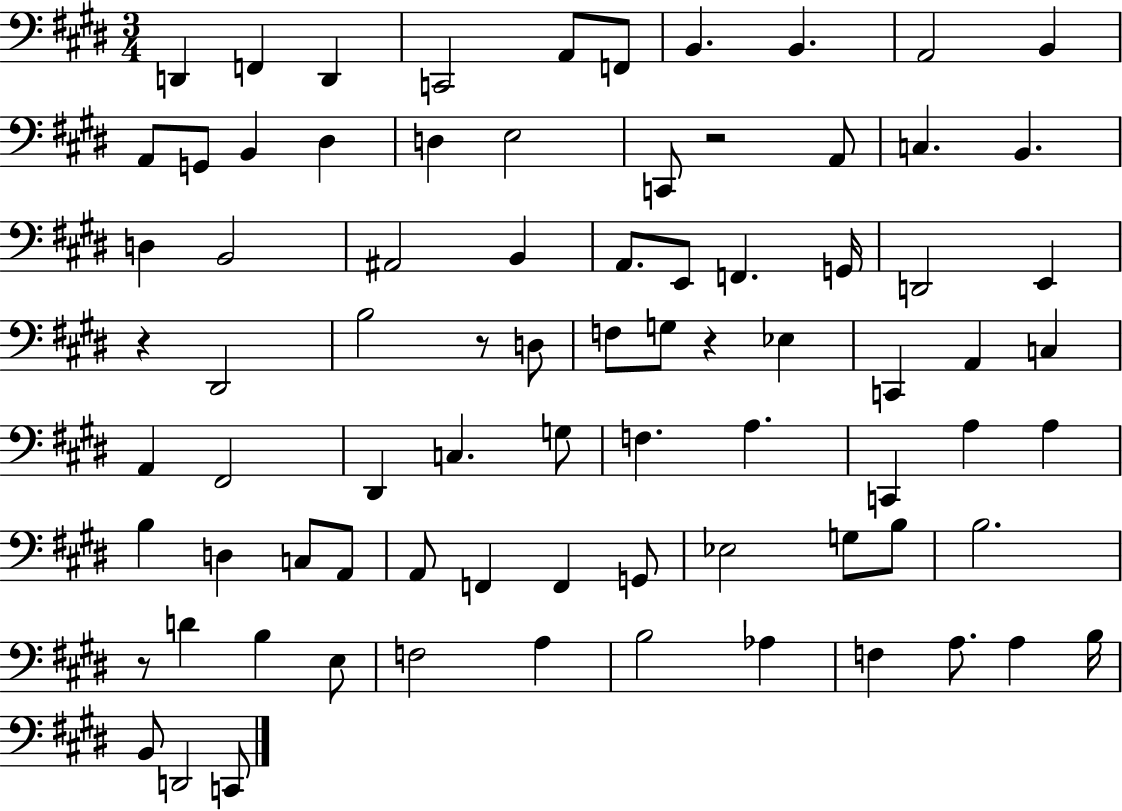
D2/q F2/q D2/q C2/h A2/e F2/e B2/q. B2/q. A2/h B2/q A2/e G2/e B2/q D#3/q D3/q E3/h C2/e R/h A2/e C3/q. B2/q. D3/q B2/h A#2/h B2/q A2/e. E2/e F2/q. G2/s D2/h E2/q R/q D#2/h B3/h R/e D3/e F3/e G3/e R/q Eb3/q C2/q A2/q C3/q A2/q F#2/h D#2/q C3/q. G3/e F3/q. A3/q. C2/q A3/q A3/q B3/q D3/q C3/e A2/e A2/e F2/q F2/q G2/e Eb3/h G3/e B3/e B3/h. R/e D4/q B3/q E3/e F3/h A3/q B3/h Ab3/q F3/q A3/e. A3/q B3/s B2/e D2/h C2/e